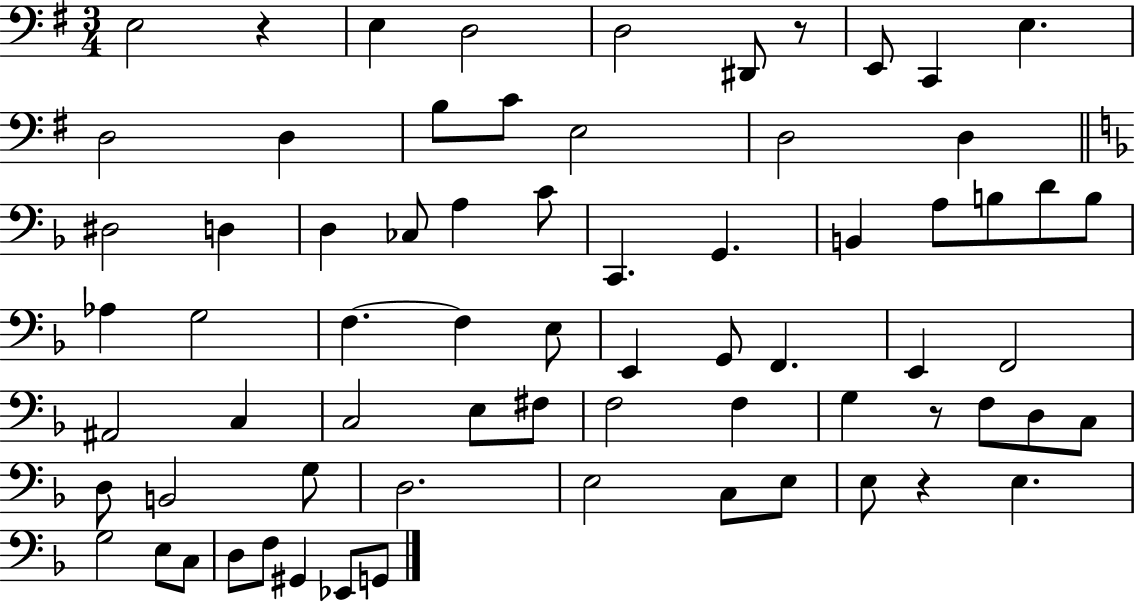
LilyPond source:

{
  \clef bass
  \numericTimeSignature
  \time 3/4
  \key g \major
  e2 r4 | e4 d2 | d2 dis,8 r8 | e,8 c,4 e4. | \break d2 d4 | b8 c'8 e2 | d2 d4 | \bar "||" \break \key f \major dis2 d4 | d4 ces8 a4 c'8 | c,4. g,4. | b,4 a8 b8 d'8 b8 | \break aes4 g2 | f4.~ f4 e8 | e,4 g,8 f,4. | e,4 f,2 | \break ais,2 c4 | c2 e8 fis8 | f2 f4 | g4 r8 f8 d8 c8 | \break d8 b,2 g8 | d2. | e2 c8 e8 | e8 r4 e4. | \break g2 e8 c8 | d8 f8 gis,4 ees,8 g,8 | \bar "|."
}